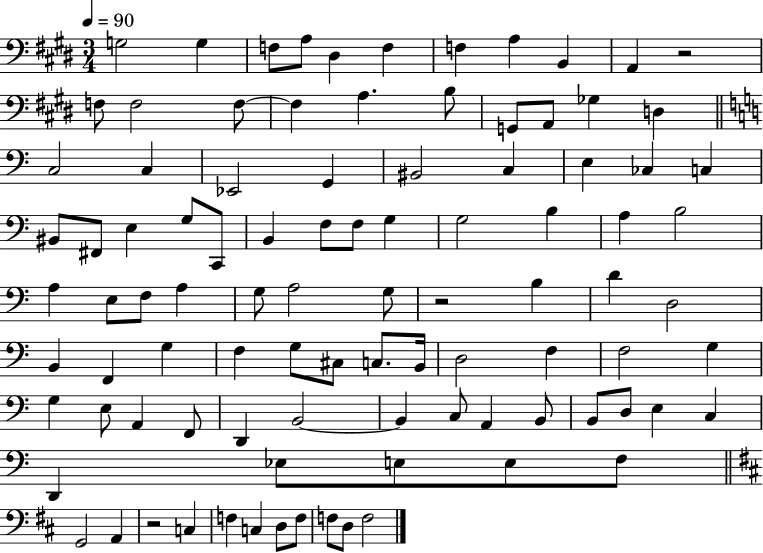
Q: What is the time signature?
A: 3/4